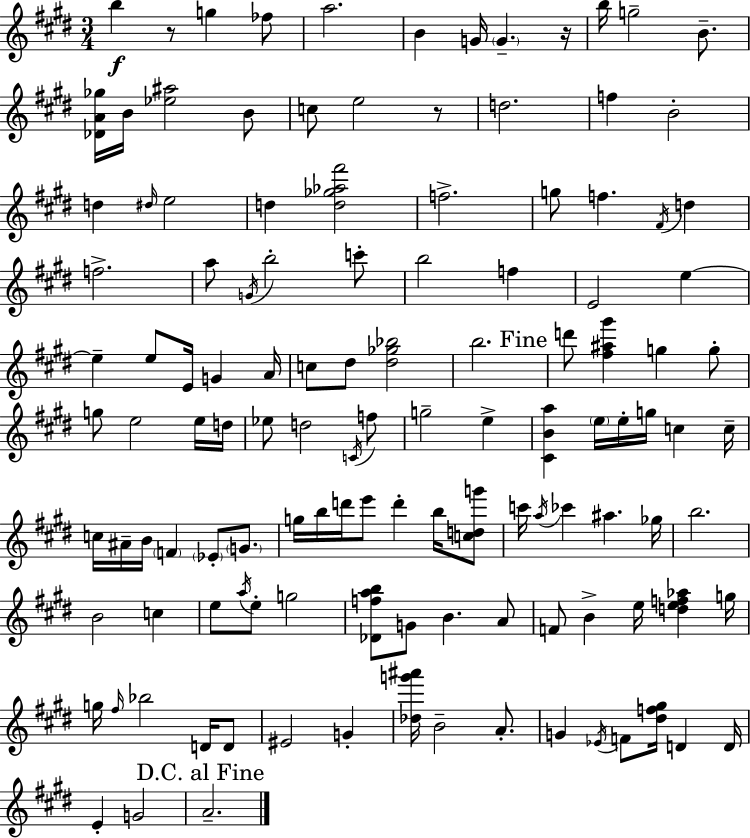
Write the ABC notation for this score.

X:1
T:
M:3/4
L:1/8
K:E
!f!b2 z =g2 _f | a6 | B2 =G/2 !tenuto!=G3 z/2 | b/2 !tenuto!=g4 !tenuto!B3/2 |
[_DA_g]/2 B/2 [_e^a]4 B | =c e4 z | =d6 | =f2 .B4 |
=d2 {^d/2} e4 | =d2 [=d_g_af']4 | !accent!=f6 | =g =f3 {/^F/2} =d2 |
!accent!=f6 | a {/=G/2} .b4 .=c' | b4 =f2 | E4 e2- |
!tenuto!e2 e E/2 =G2 A/2 | =c d [d_g_b]4 | b6 "^Fine"| =d' [f^ag']2 =g2 .=g |
=g e4 e/2 =d/2 | _e =d4 {/=C/2} =f | !tenuto!=g4 !accent!e2 | [CBa]2 e/2 .e/2 =g/2 =c2 !tenuto!=c/2 |
=c/2 !tenuto!^A/2 B/2 =F2 ._E =G3/2 | =g/2 b/2 =d'/2 e' .=d'2 b/2 [=c=d=g'] | =c'/2 {/a/2} _c'2 ^a3 _g/2 | b6 |
B4 =c2 | e {/a/2} .e =g4 | [_D=fab] =G B3 A | =F !accent!B2 e/2 [=de=f_a]2 =g/2 |
=g/2 {f/2} _b4 =D/2 =D | ^E4 .=G2 | [_d=g'^a']/2 !tenuto!B4 .=A3/2 | =G2 {/_E/2} =F [d=f^g]/2 =D2 =D/2 |
.E2 =G4 | !tenuto!A6 "^D.C. al Fine"|]